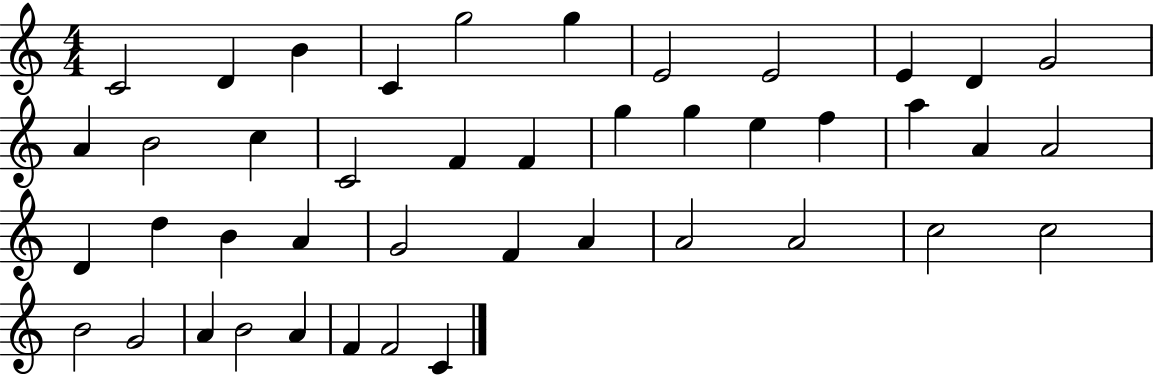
C4/h D4/q B4/q C4/q G5/h G5/q E4/h E4/h E4/q D4/q G4/h A4/q B4/h C5/q C4/h F4/q F4/q G5/q G5/q E5/q F5/q A5/q A4/q A4/h D4/q D5/q B4/q A4/q G4/h F4/q A4/q A4/h A4/h C5/h C5/h B4/h G4/h A4/q B4/h A4/q F4/q F4/h C4/q